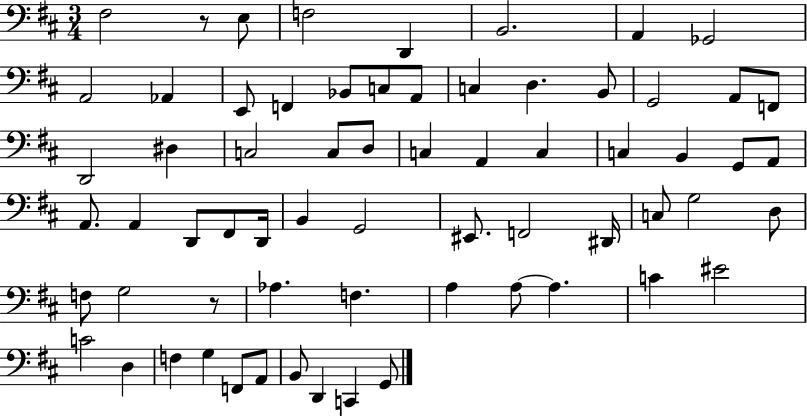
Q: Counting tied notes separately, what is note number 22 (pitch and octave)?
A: D#3